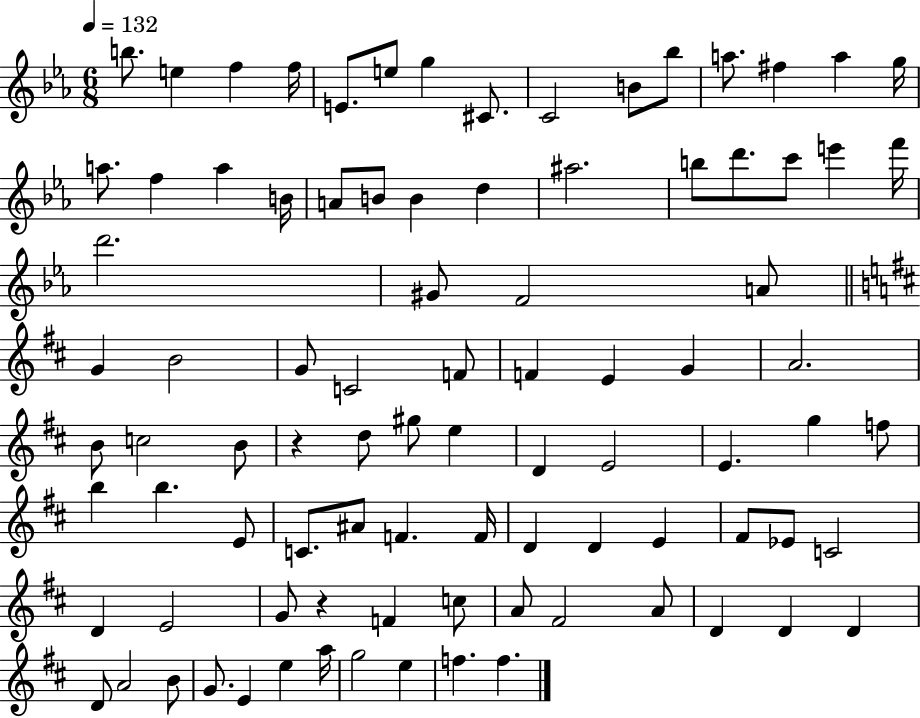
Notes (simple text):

B5/e. E5/q F5/q F5/s E4/e. E5/e G5/q C#4/e. C4/h B4/e Bb5/e A5/e. F#5/q A5/q G5/s A5/e. F5/q A5/q B4/s A4/e B4/e B4/q D5/q A#5/h. B5/e D6/e. C6/e E6/q F6/s D6/h. G#4/e F4/h A4/e G4/q B4/h G4/e C4/h F4/e F4/q E4/q G4/q A4/h. B4/e C5/h B4/e R/q D5/e G#5/e E5/q D4/q E4/h E4/q. G5/q F5/e B5/q B5/q. E4/e C4/e. A#4/e F4/q. F4/s D4/q D4/q E4/q F#4/e Eb4/e C4/h D4/q E4/h G4/e R/q F4/q C5/e A4/e F#4/h A4/e D4/q D4/q D4/q D4/e A4/h B4/e G4/e. E4/q E5/q A5/s G5/h E5/q F5/q. F5/q.